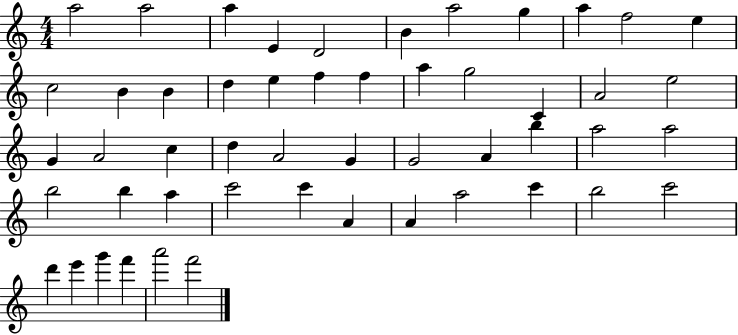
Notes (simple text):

A5/h A5/h A5/q E4/q D4/h B4/q A5/h G5/q A5/q F5/h E5/q C5/h B4/q B4/q D5/q E5/q F5/q F5/q A5/q G5/h C4/q A4/h E5/h G4/q A4/h C5/q D5/q A4/h G4/q G4/h A4/q B5/q A5/h A5/h B5/h B5/q A5/q C6/h C6/q A4/q A4/q A5/h C6/q B5/h C6/h D6/q E6/q G6/q F6/q A6/h F6/h